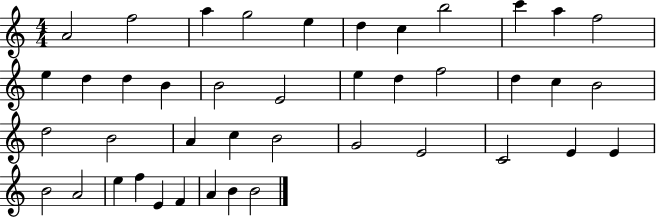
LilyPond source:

{
  \clef treble
  \numericTimeSignature
  \time 4/4
  \key c \major
  a'2 f''2 | a''4 g''2 e''4 | d''4 c''4 b''2 | c'''4 a''4 f''2 | \break e''4 d''4 d''4 b'4 | b'2 e'2 | e''4 d''4 f''2 | d''4 c''4 b'2 | \break d''2 b'2 | a'4 c''4 b'2 | g'2 e'2 | c'2 e'4 e'4 | \break b'2 a'2 | e''4 f''4 e'4 f'4 | a'4 b'4 b'2 | \bar "|."
}